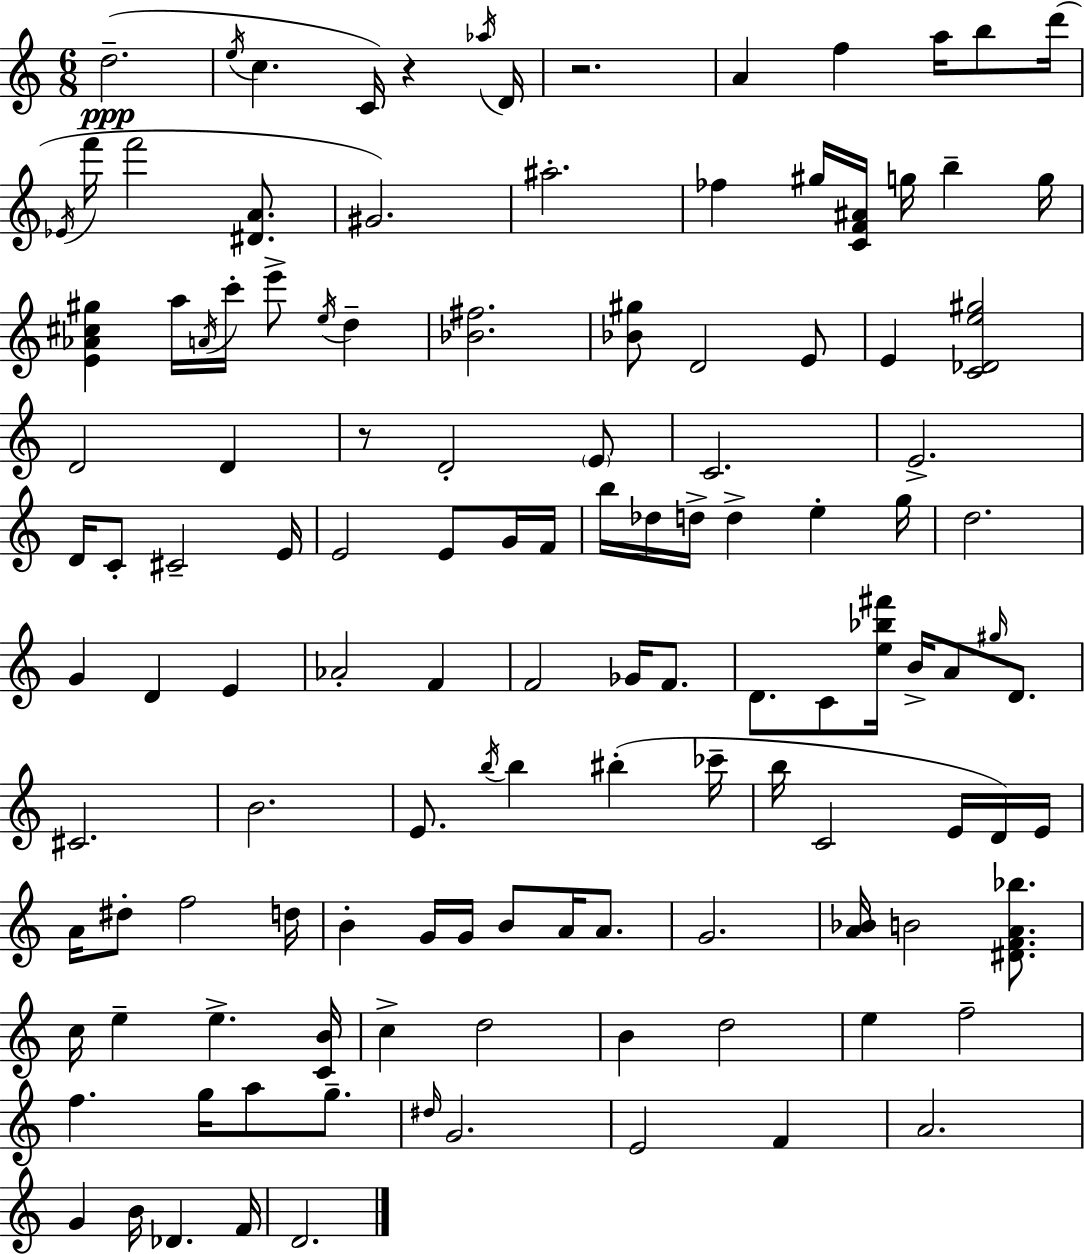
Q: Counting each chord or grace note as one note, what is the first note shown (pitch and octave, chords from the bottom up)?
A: D5